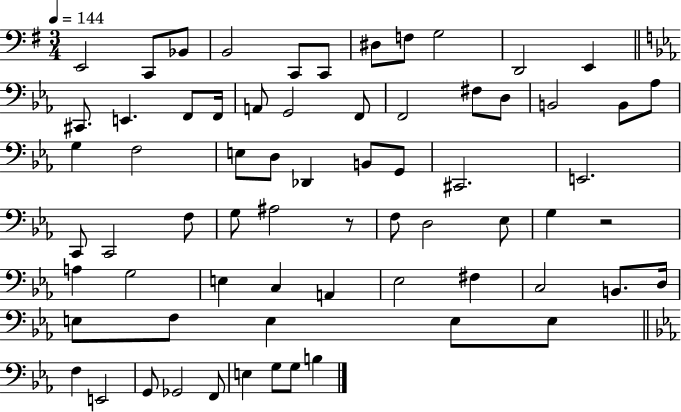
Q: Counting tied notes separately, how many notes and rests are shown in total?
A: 68